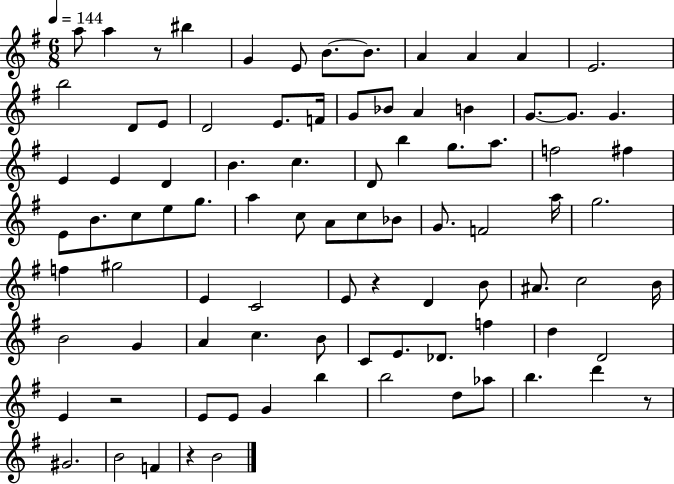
{
  \clef treble
  \numericTimeSignature
  \time 6/8
  \key g \major
  \tempo 4 = 144
  a''8 a''4 r8 bis''4 | g'4 e'8 b'8.~ b'8. | a'4 a'4 a'4 | e'2. | \break b''2 d'8 e'8 | d'2 e'8. f'16 | g'8 bes'8 a'4 b'4 | g'8.~ g'8. g'4. | \break e'4 e'4 d'4 | b'4. c''4. | d'8 b''4 g''8. a''8. | f''2 fis''4 | \break e'8 b'8. c''8 e''8 g''8. | a''4 c''8 a'8 c''8 bes'8 | g'8. f'2 a''16 | g''2. | \break f''4 gis''2 | e'4 c'2 | e'8 r4 d'4 b'8 | ais'8. c''2 b'16 | \break b'2 g'4 | a'4 c''4. b'8 | c'8 e'8. des'8. f''4 | d''4 d'2 | \break e'4 r2 | e'8 e'8 g'4 b''4 | b''2 d''8 aes''8 | b''4. d'''4 r8 | \break gis'2. | b'2 f'4 | r4 b'2 | \bar "|."
}